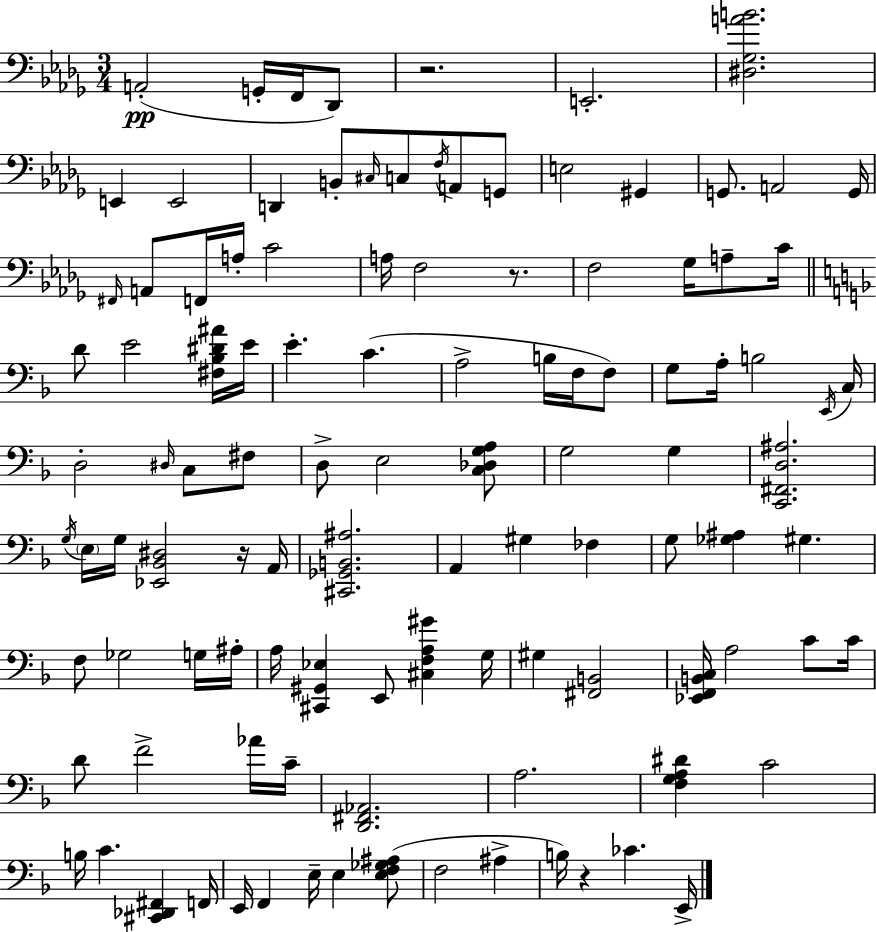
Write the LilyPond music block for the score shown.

{
  \clef bass
  \numericTimeSignature
  \time 3/4
  \key bes \minor
  a,2-.(\pp g,16-. f,16 des,8) | r2. | e,2.-. | <dis ges a' b'>2. | \break e,4 e,2 | d,4 b,8-. \grace { cis16 } c8 \acciaccatura { f16 } a,8 g,8 | e2 gis,4 | g,8. a,2 g,16 | \break \grace { fis,16 } a,8 f,16 a16-. c'2 | a16 f2 r8. | f2 ges16 a8-- c'16 | \bar "||" \break \key f \major d'8 e'2 <fis bes dis' ais'>16 e'16 | e'4.-. c'4.( | a2-> b16 f16 f8) | g8 a16-. b2 \acciaccatura { e,16 } c16 | \break d2-. \grace { dis16 } c8 fis8 | d8-> e2 <c des g a>8 | g2 g4 | <c, fis, d ais>2. | \break \acciaccatura { g16 } \parenthesize e16 g16 <ees, bes, dis>2 r16 a,16 | <cis, ges, b, ais>2. | a,4 gis4 fes4 | g8 <ges ais>4 gis4. | \break f8 ges2 g16 ais16-. | a16 <cis, gis, ees>4 e,8 <cis f a gis'>4 g16 | gis4 <fis, b,>2 | <ees, f, b, c>16 a2 c'8 c'16 | \break d'8 f'2-> aes'16 c'16-- | <d, fis, aes,>2. | a2. | <f g a dis'>4 c'2 | \break b16 c'4. <cis, des, fis,>4 f,16 | e,16 f,4 e16-- e4 <e f ges ais>8( | f2 ais4-> | b16) r4 ces'4. e,16-> | \break \bar "|."
}